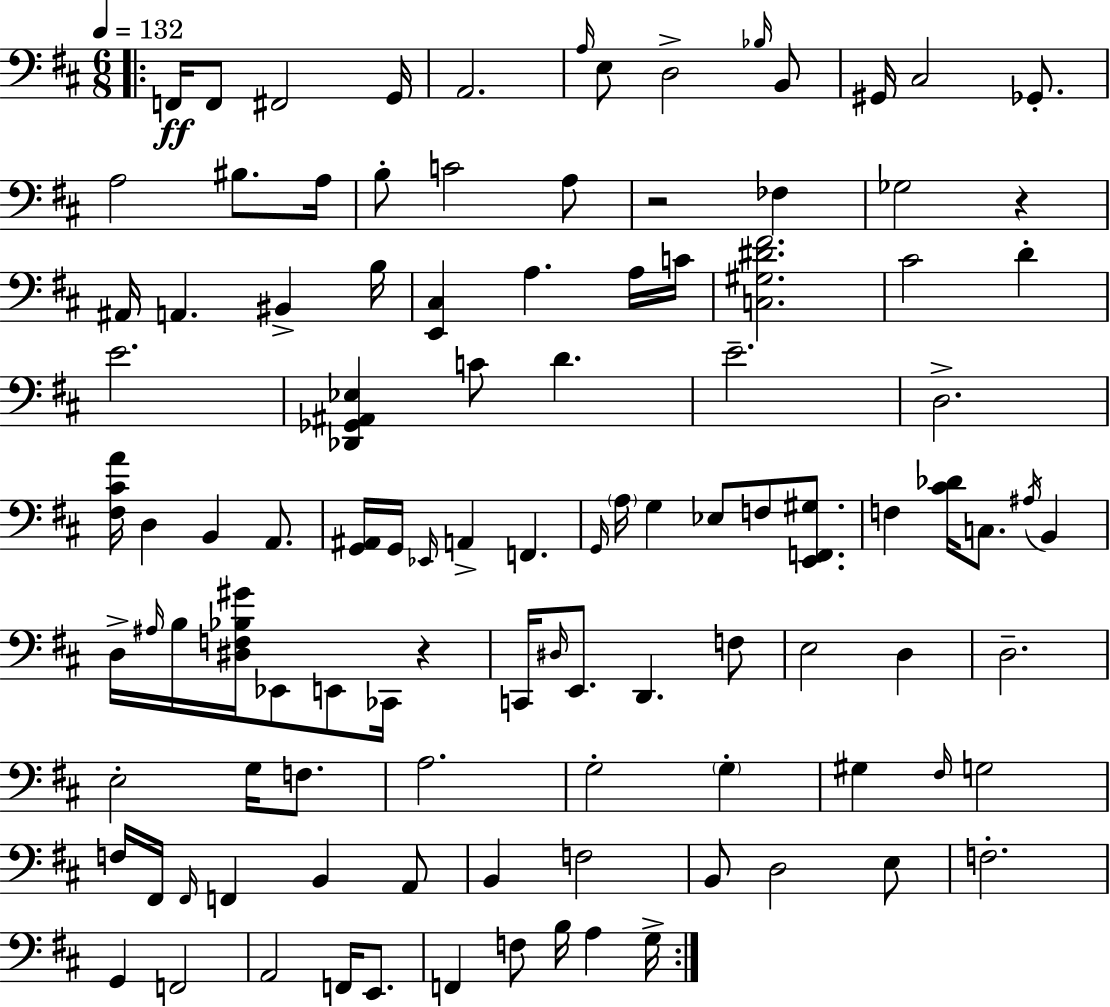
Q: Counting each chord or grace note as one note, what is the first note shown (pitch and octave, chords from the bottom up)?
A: F2